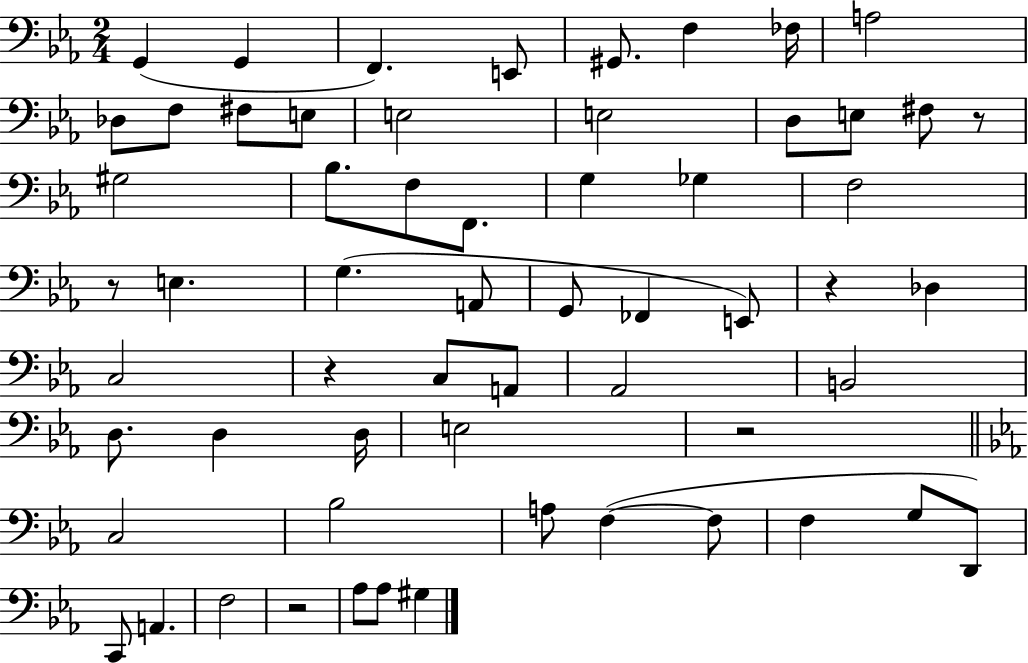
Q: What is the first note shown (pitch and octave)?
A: G2